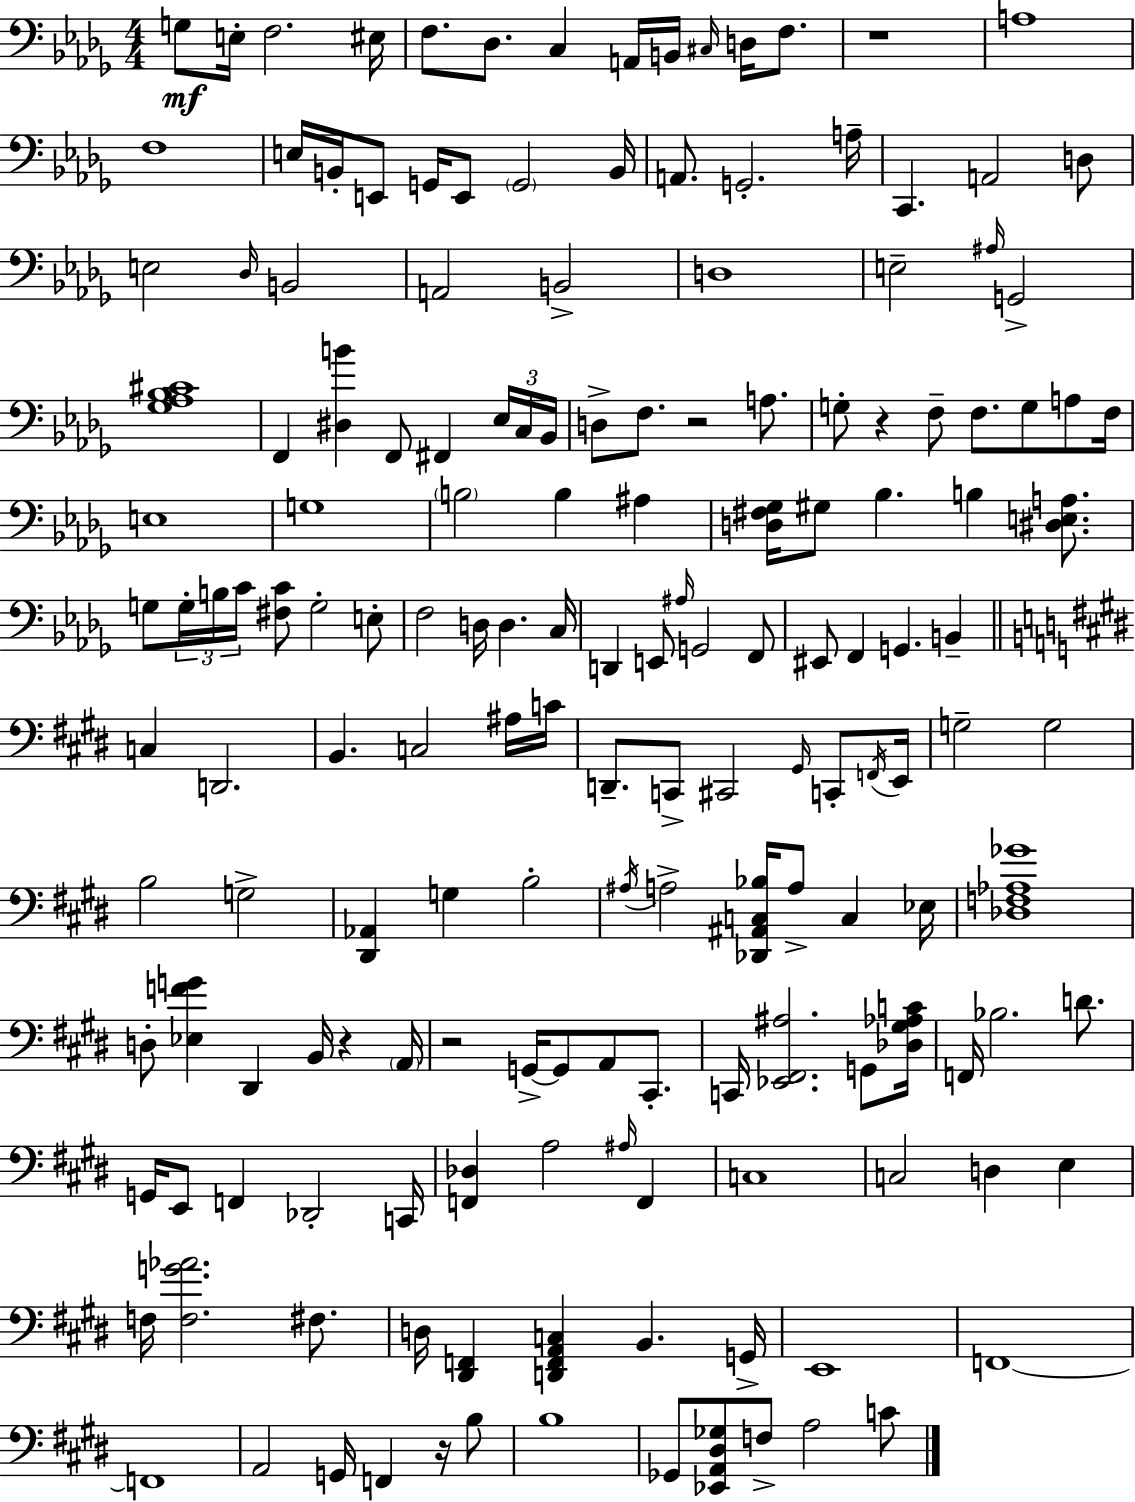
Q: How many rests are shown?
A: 6